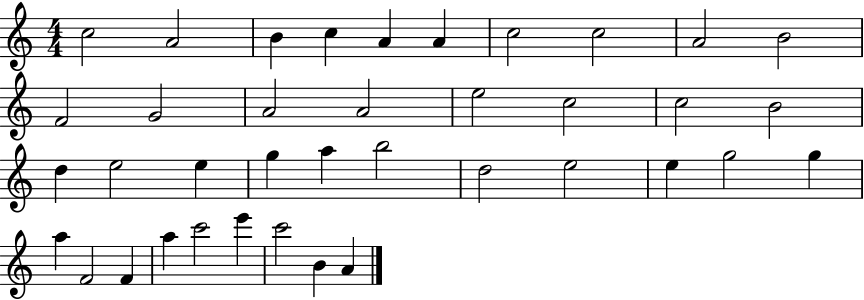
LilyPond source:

{
  \clef treble
  \numericTimeSignature
  \time 4/4
  \key c \major
  c''2 a'2 | b'4 c''4 a'4 a'4 | c''2 c''2 | a'2 b'2 | \break f'2 g'2 | a'2 a'2 | e''2 c''2 | c''2 b'2 | \break d''4 e''2 e''4 | g''4 a''4 b''2 | d''2 e''2 | e''4 g''2 g''4 | \break a''4 f'2 f'4 | a''4 c'''2 e'''4 | c'''2 b'4 a'4 | \bar "|."
}